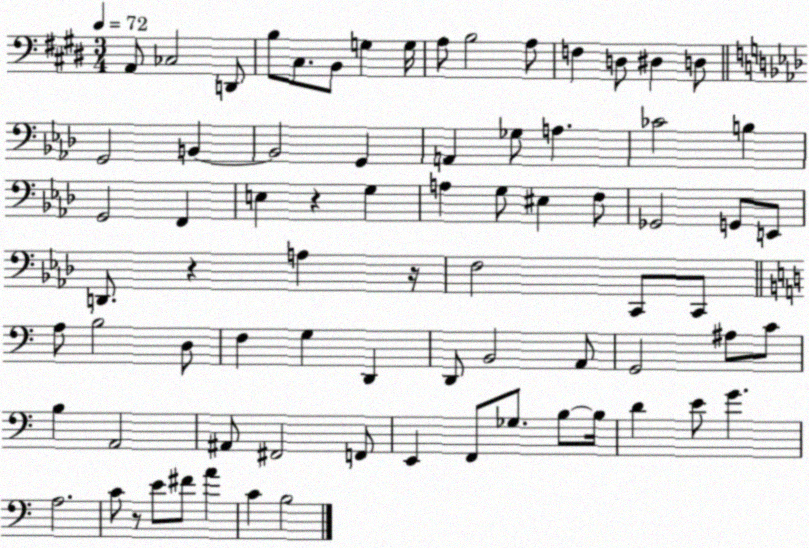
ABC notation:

X:1
T:
M:3/4
L:1/8
Q:1/4=72
K:E clef=bass
A,, _C,4 =D,, | B, C,3/2 B,, =G,2 =G,/2 | A, B,4 A, | =F,2 =D, ^D,2 =D, ||
K:Ab clef=bass
G,,4 =B,,2- | =B,,4 G,,2 | =A,,2 _G, =A,3 | _C4 =B,2 |
G,,4 F,,2 | =E,2 z2 G,2 | =A,2 G, ^E,2 F, | _G,,4 =G,, =E,, |
=D,,3/2 z2 =A,2 z/2 | F,4 C,, C,, ||
K:C clef=bass
A, B,4 D, | F,2 G,2 D,,2 | D,, B,,4 A,, | G,,4 ^A, C |
B,2 A,,4 | ^A,, ^F,,4 =F,, | E,,2 F,, _G,3/2 B,- B,/2 | D2 E G3 |
A,6 | C z E ^F A2 | C2 B,4 |]